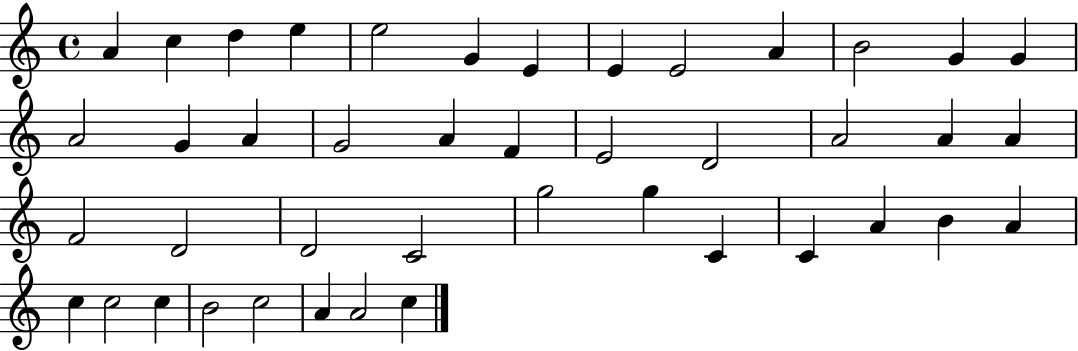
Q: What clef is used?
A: treble